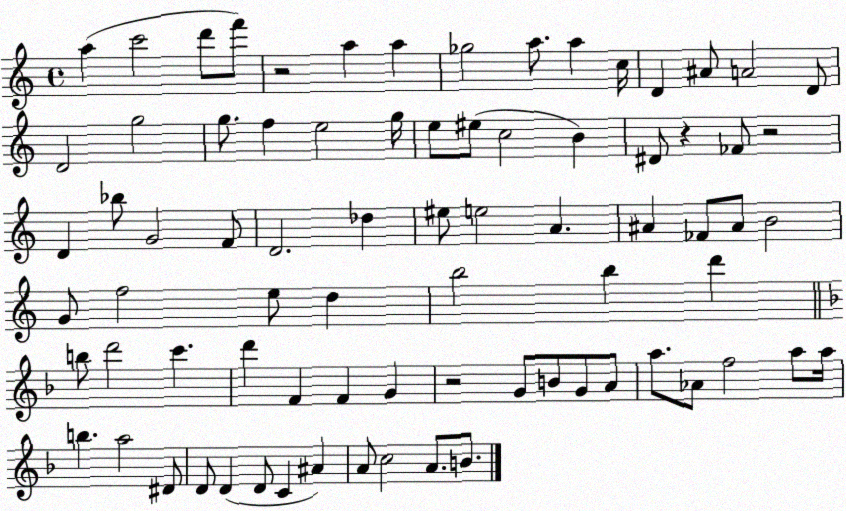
X:1
T:
M:C
L:1/8
K:C
(a2 c'4 d' f') | z4 a2 a2 | _g4 a3/2 a2 c/2 | D2 ^A =A4 D |
D4 g4 | g3/2 f2 e4 g/2 | e (^e c4 B2) | ^D z2 _F z4 |
D2 _b G4 F | D6 _d2 | ^e =e4 A3 | ^A2 _F ^A B4 |
G f4 e d2 | b4 b2 d'2 ||
K:Dm
=b d'4 c'3 | d'2 F2 F2 G2 | z4 G =B G A | a3/2 _A f4 =a =a/2 |
=b3 a4 ^D | D (D2 D C2 ^A2) | A c4 A3/2 =B3/2 |]